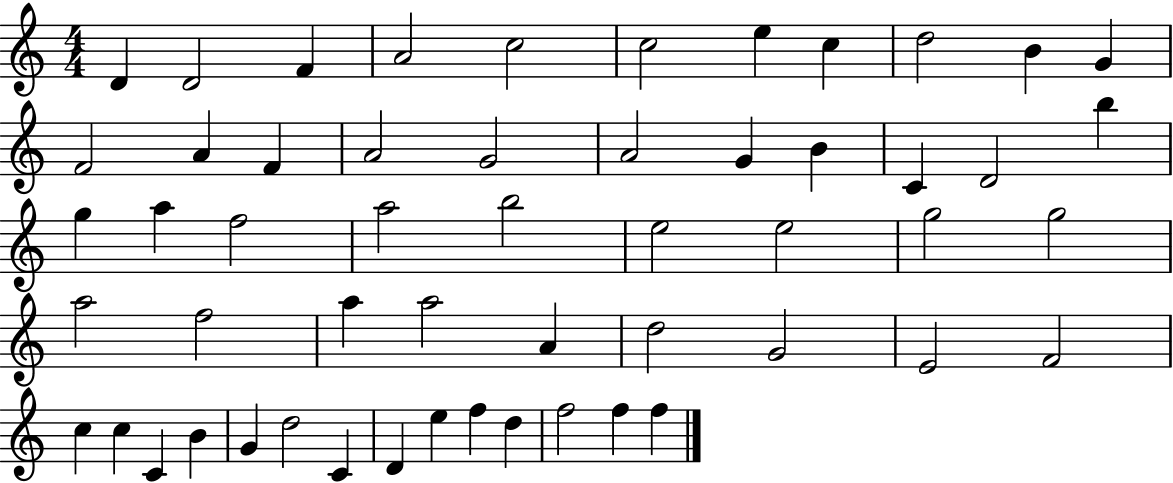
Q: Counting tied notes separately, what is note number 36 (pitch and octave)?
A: A4